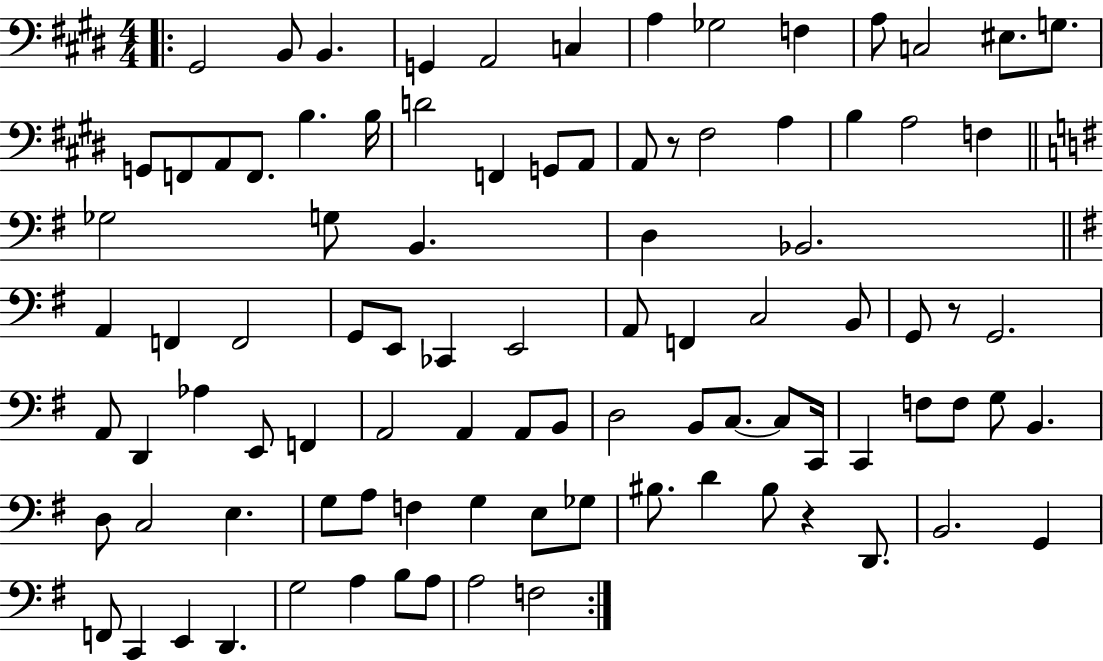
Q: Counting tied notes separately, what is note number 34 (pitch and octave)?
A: Bb2